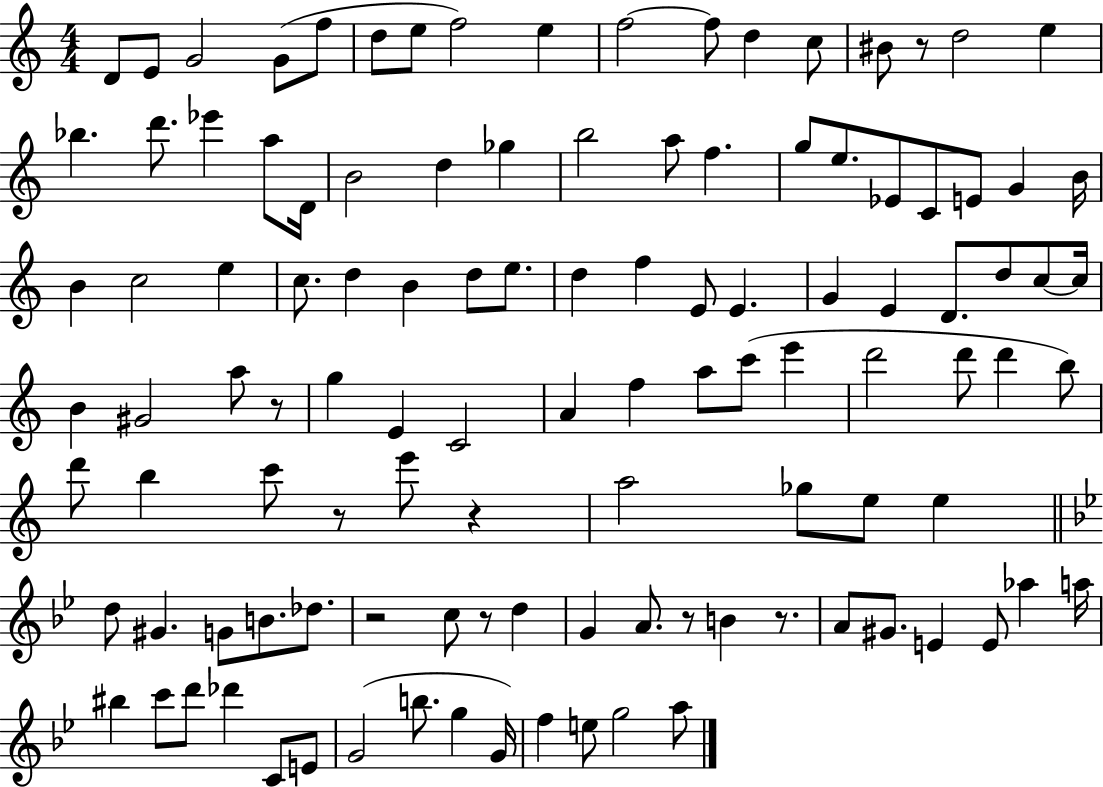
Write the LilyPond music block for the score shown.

{
  \clef treble
  \numericTimeSignature
  \time 4/4
  \key c \major
  d'8 e'8 g'2 g'8( f''8 | d''8 e''8 f''2) e''4 | f''2~ f''8 d''4 c''8 | bis'8 r8 d''2 e''4 | \break bes''4. d'''8. ees'''4 a''8 d'16 | b'2 d''4 ges''4 | b''2 a''8 f''4. | g''8 e''8. ees'8 c'8 e'8 g'4 b'16 | \break b'4 c''2 e''4 | c''8. d''4 b'4 d''8 e''8. | d''4 f''4 e'8 e'4. | g'4 e'4 d'8. d''8 c''8~ c''16 | \break b'4 gis'2 a''8 r8 | g''4 e'4 c'2 | a'4 f''4 a''8 c'''8( e'''4 | d'''2 d'''8 d'''4 b''8) | \break d'''8 b''4 c'''8 r8 e'''8 r4 | a''2 ges''8 e''8 e''4 | \bar "||" \break \key bes \major d''8 gis'4. g'8 b'8. des''8. | r2 c''8 r8 d''4 | g'4 a'8. r8 b'4 r8. | a'8 gis'8. e'4 e'8 aes''4 a''16 | \break bis''4 c'''8 d'''8 des'''4 c'8 e'8 | g'2( b''8. g''4 g'16) | f''4 e''8 g''2 a''8 | \bar "|."
}